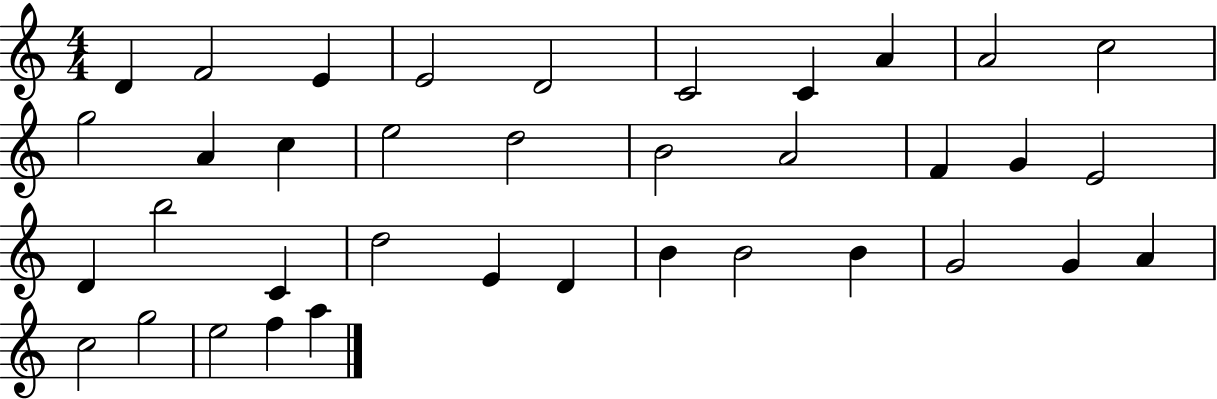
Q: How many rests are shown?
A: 0